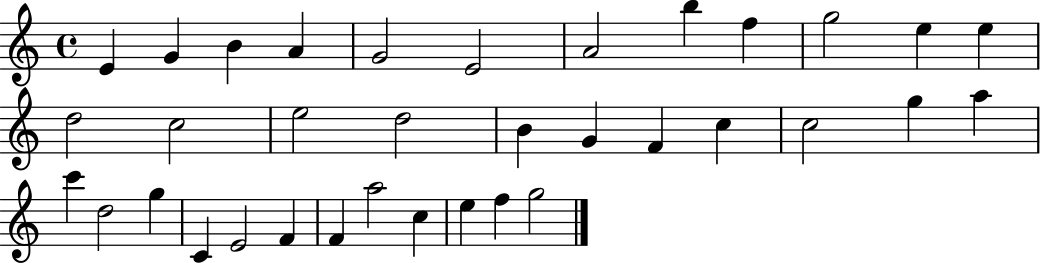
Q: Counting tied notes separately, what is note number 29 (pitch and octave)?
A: F4